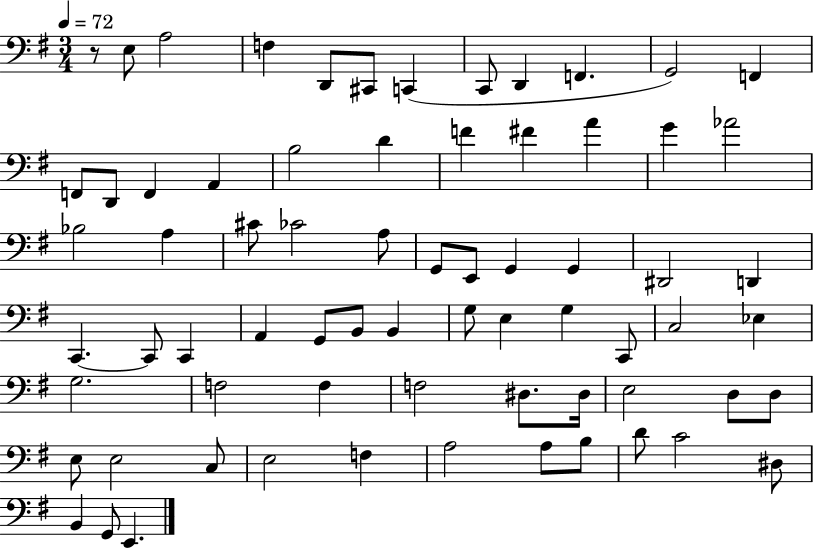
R/e E3/e A3/h F3/q D2/e C#2/e C2/q C2/e D2/q F2/q. G2/h F2/q F2/e D2/e F2/q A2/q B3/h D4/q F4/q F#4/q A4/q G4/q Ab4/h Bb3/h A3/q C#4/e Cb4/h A3/e G2/e E2/e G2/q G2/q D#2/h D2/q C2/q. C2/e C2/q A2/q G2/e B2/e B2/q G3/e E3/q G3/q C2/e C3/h Eb3/q G3/h. F3/h F3/q F3/h D#3/e. D#3/s E3/h D3/e D3/e E3/e E3/h C3/e E3/h F3/q A3/h A3/e B3/e D4/e C4/h D#3/e B2/q G2/e E2/q.